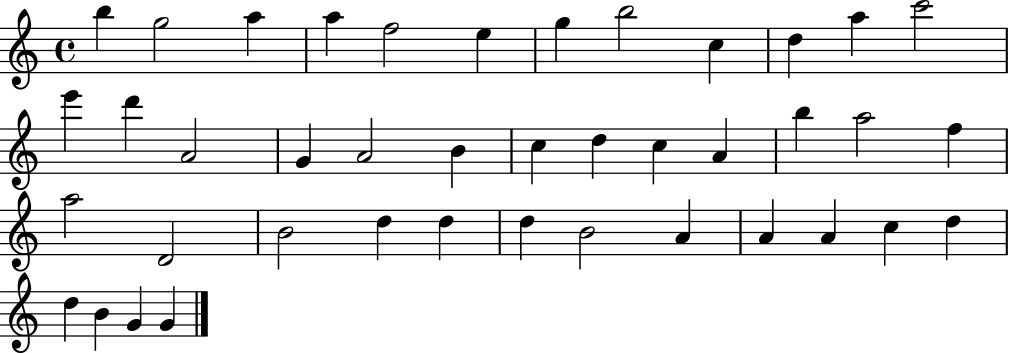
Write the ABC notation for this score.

X:1
T:
M:C
L:1/8
K:C
b2 g4 a2 | a2 f4 e2 | g2 b4 c2 | d2 a2 c'4 |
e'2 d'2 A4 | G2 A4 B2 | c2 d2 c2 A2 | b2 a4 f2 |
a4 D4 | B4 d2 d2 | d2 B4 A2 | A2 A2 c2 d2 |
d2 B2 G2 G2 |]